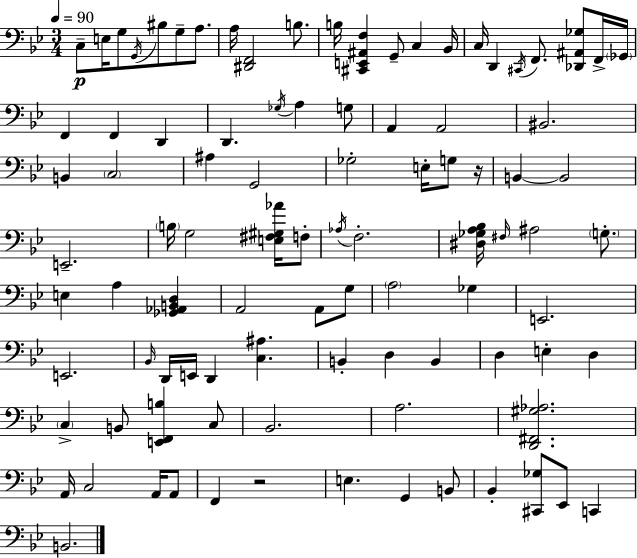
{
  \clef bass
  \numericTimeSignature
  \time 3/4
  \key g \minor
  \tempo 4 = 90
  c8--\p e16 g8 \acciaccatura { g,16 } bis8 g8-- a8. | a16 <dis, f,>2 b8. | b16 <cis, e, ais, f>4 g,8-- c4 bes,16 | c16 d,4 \acciaccatura { cis,16 } f,8. <des, ais, ges>8 f,16-> \parenthesize ges,16 | \break f,4 f,4 d,4 | d,4. \acciaccatura { ges16 } a4 g8 | a,4 a,2 | bis,2. | \break b,4 \parenthesize c2 | ais4 g,2 | ges2-. e16-. g8 r16 | b,4~ b,2 | \break e,2.-- | \parenthesize b16 g2 <e fis gis aes'>16 f8-. | \acciaccatura { aes16 } f2.-. | <dis ges a bes>16 \grace { fis16 } ais2 \parenthesize g8.-. | \break e4 a4 <ges, aes, b, d>4 | a,2 a,8 g8 | \parenthesize a2 ges4 | e,2. | \break e,2. | \grace { bes,16 } d,16 e,16 d,4 <c ais>4. | b,4-. d4 b,4 | d4 e4-. d4 | \break \parenthesize c4-> b,8 <e, f, b>4 c8 | bes,2. | a2. | <d, fis, gis aes>2. | \break a,16 c2 a,16 a,8 | f,4 r2 | e4. g,4 b,8 | bes,4-. <cis, ges>8 ees,8 c,4 | \break b,2. | \bar "|."
}